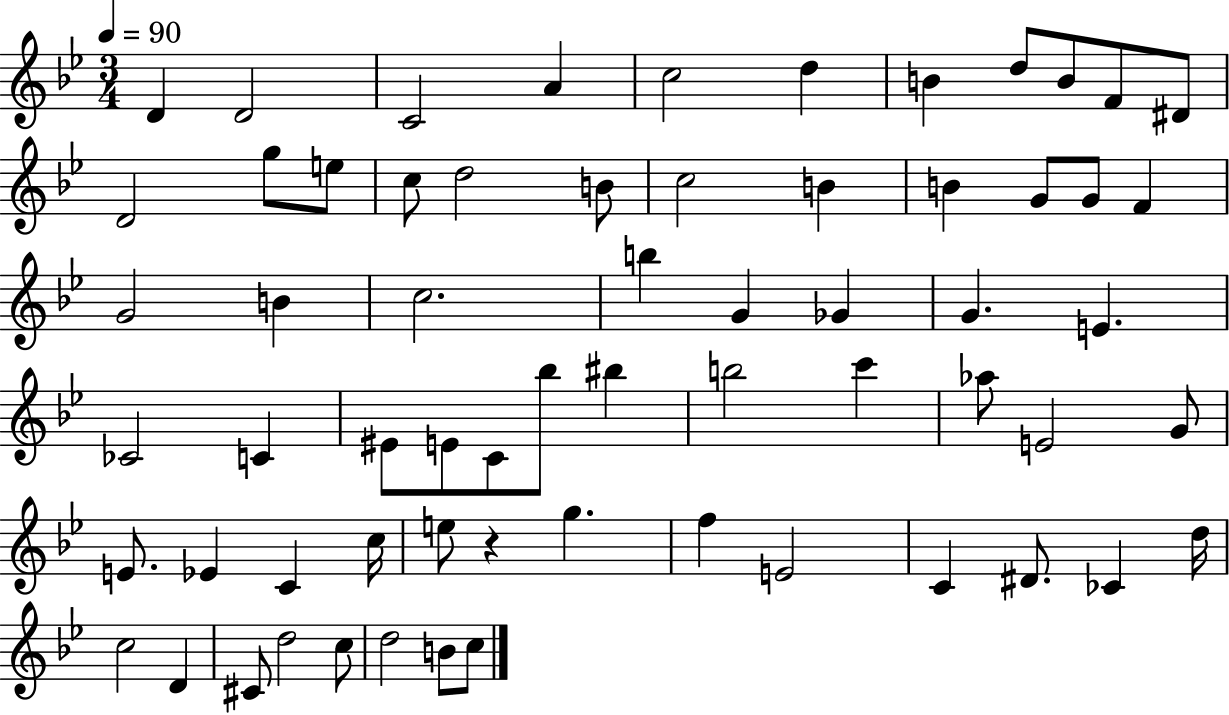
X:1
T:
M:3/4
L:1/8
Q:1/4=90
K:Bb
D2 D4 | C4 A2 | c4 d2 | =B2 d =B F ^D |
D4 g =e | c d4 =B | c4 =B2 | =B2 G G F2 |
G4 =B2 | c6 | =b2 G2 _G2 | G3 =E3 |
_C4 =C2 | ^E =E C b ^b2 | =b4 c'2 | _a =E4 G |
=E3/2 _E2 C2 c/2 | =e z2 g3 | f2 =E4 | C2 ^D3/2 _C2 =d/2 |
c4 D2 | ^C d4 =c | d4 =B c |]